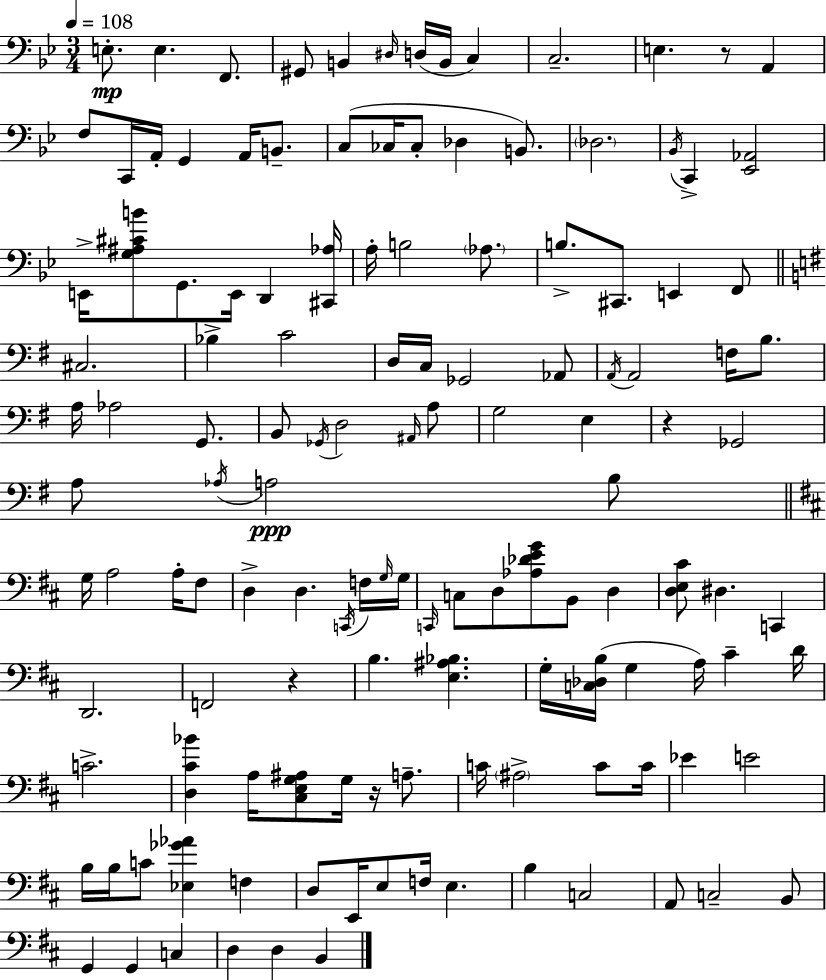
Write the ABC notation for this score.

X:1
T:
M:3/4
L:1/8
Q:1/4=108
K:Bb clef=bass
!mp!.=E,3/2 =E,3 F,,3/2 | ^G,, =B,,2 {^D,/2} (=D,/2 =B,,/2 C,2) | !tenuto!C,6 | =E,3 z A,,2 |
F, C,,/2 .A,,/2 G,,2 A,,/2 !tenuto!=B,,3/2 | (C, _C,/2 ._C, _D,2 =B,,3/2) | _D,6 | {/B,,/2} !accent!C,,2 [E,,_A,,]4 |
!accent!=E,,/2 [G,^A,^C=B] G,,3/2 =E,,/2 D,,2 [^C,,_A,]/2 | .A,/2 =B,4 _A,3/2 | !accent!=B,3/2 ^C,,3/2 =E,,2 F,, ||
K:Em clef=bass
^C,6 | !accent!_B,2 C4 | D,/2 C,/2 _G,,4 _A,, | {/A,,/2} A,,4 =F,/2 B,3/2 |
A,/2 _A,4 G,,3/2 | B,, {/_G,,/2} D,4 {^A,,/2} =A, | G,4 E,2 | z2 _G,,4 |
A, {/_A,/2} !ppp!=A,4 B, ||
K:D clef=bass
G,/2 A,4 .A,/2 F, | !accent!D,2 D,3 {/=C,,/2} =F,/2 {G,/2} G,/2 | {=C,,/2} =C, D, [_A,_DEG] B,, =D,2 | [D,E,C] ^D,3 =C,,2 |
D,,6 | =F,,4 z2 | B,3 [E,^A,_B,]3 | .G,/2 ([=C,_D,B,]/2 G,2 A,/2) !tenuto!^C2 =D/2 |
!accent!=C6 | [D,C_B]2 A,/2 [C,E,G,^A,] G,/2 z/2 !tenuto!=A,3/2 | =C/2 !accent!^A,4 =C =C/2 | _E2 =E4 |
B,/2 B,/2 =C [_E,_G_A]2 =F,2 | D, E,,/2 E, =F,/2 E,3 | B,2 =C,4 | A,, !tenuto!=C,4 B,, |
G,,2 G,,2 =C,2 | D,2 D,2 B,,2 |]